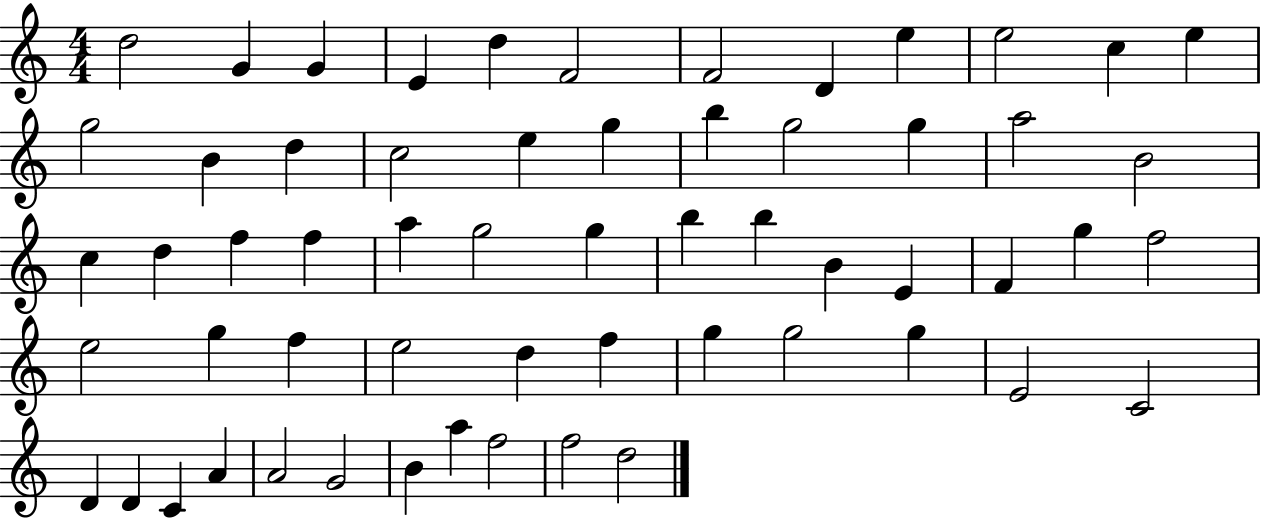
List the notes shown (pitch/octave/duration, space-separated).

D5/h G4/q G4/q E4/q D5/q F4/h F4/h D4/q E5/q E5/h C5/q E5/q G5/h B4/q D5/q C5/h E5/q G5/q B5/q G5/h G5/q A5/h B4/h C5/q D5/q F5/q F5/q A5/q G5/h G5/q B5/q B5/q B4/q E4/q F4/q G5/q F5/h E5/h G5/q F5/q E5/h D5/q F5/q G5/q G5/h G5/q E4/h C4/h D4/q D4/q C4/q A4/q A4/h G4/h B4/q A5/q F5/h F5/h D5/h